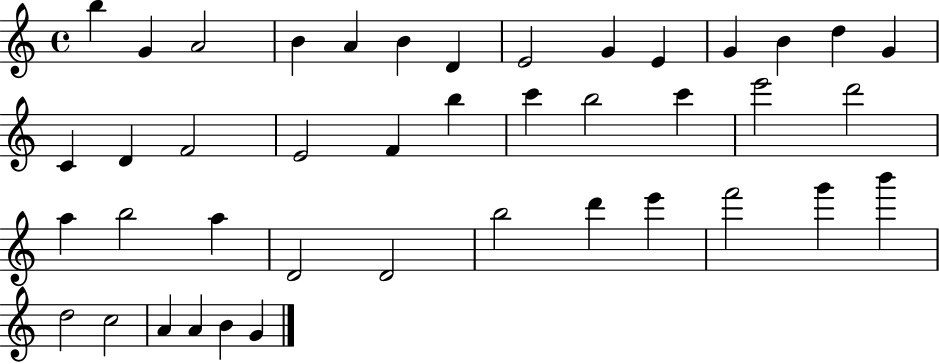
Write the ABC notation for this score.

X:1
T:
M:C
L:1/8
K:C
b2 G2 A4 | B2 A2 B2 D2 | E4 G2 E2 | G2 B2 d2 G2 |
C2 D2 F4 | E4 F2 b2 | c'2 b4 c'2 | e'4 d'4 |
a2 b4 a2 | D4 D4 | b4 d'2 e'2 | f'4 g'2 b'2 |
d4 c4 | A2 A2 B2 G2 |]